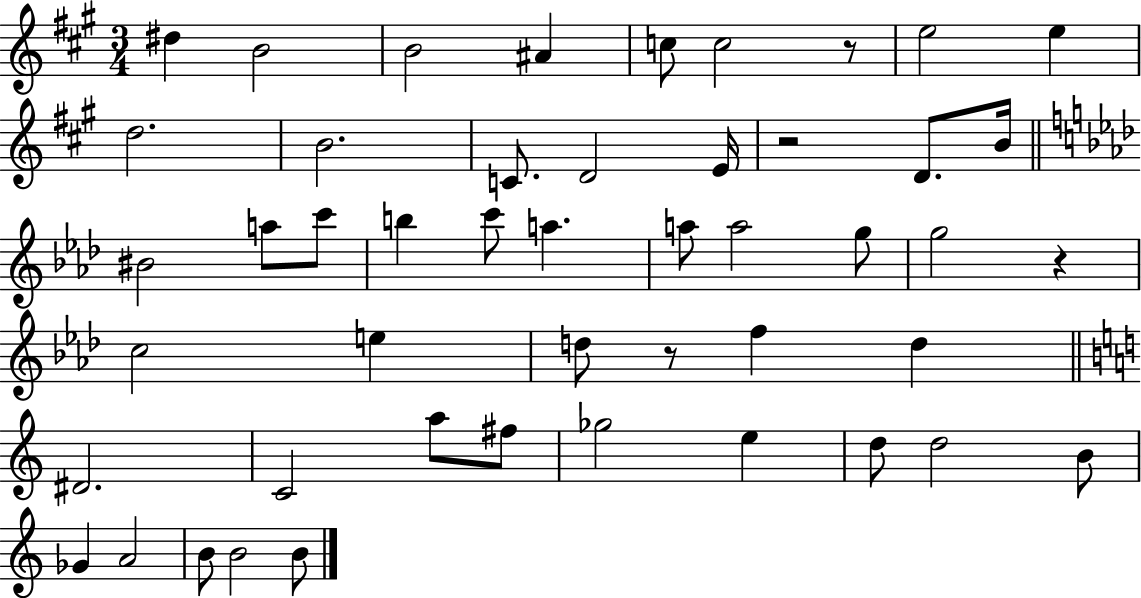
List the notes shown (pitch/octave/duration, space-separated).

D#5/q B4/h B4/h A#4/q C5/e C5/h R/e E5/h E5/q D5/h. B4/h. C4/e. D4/h E4/s R/h D4/e. B4/s B#4/h A5/e C6/e B5/q C6/e A5/q. A5/e A5/h G5/e G5/h R/q C5/h E5/q D5/e R/e F5/q D5/q D#4/h. C4/h A5/e F#5/e Gb5/h E5/q D5/e D5/h B4/e Gb4/q A4/h B4/e B4/h B4/e